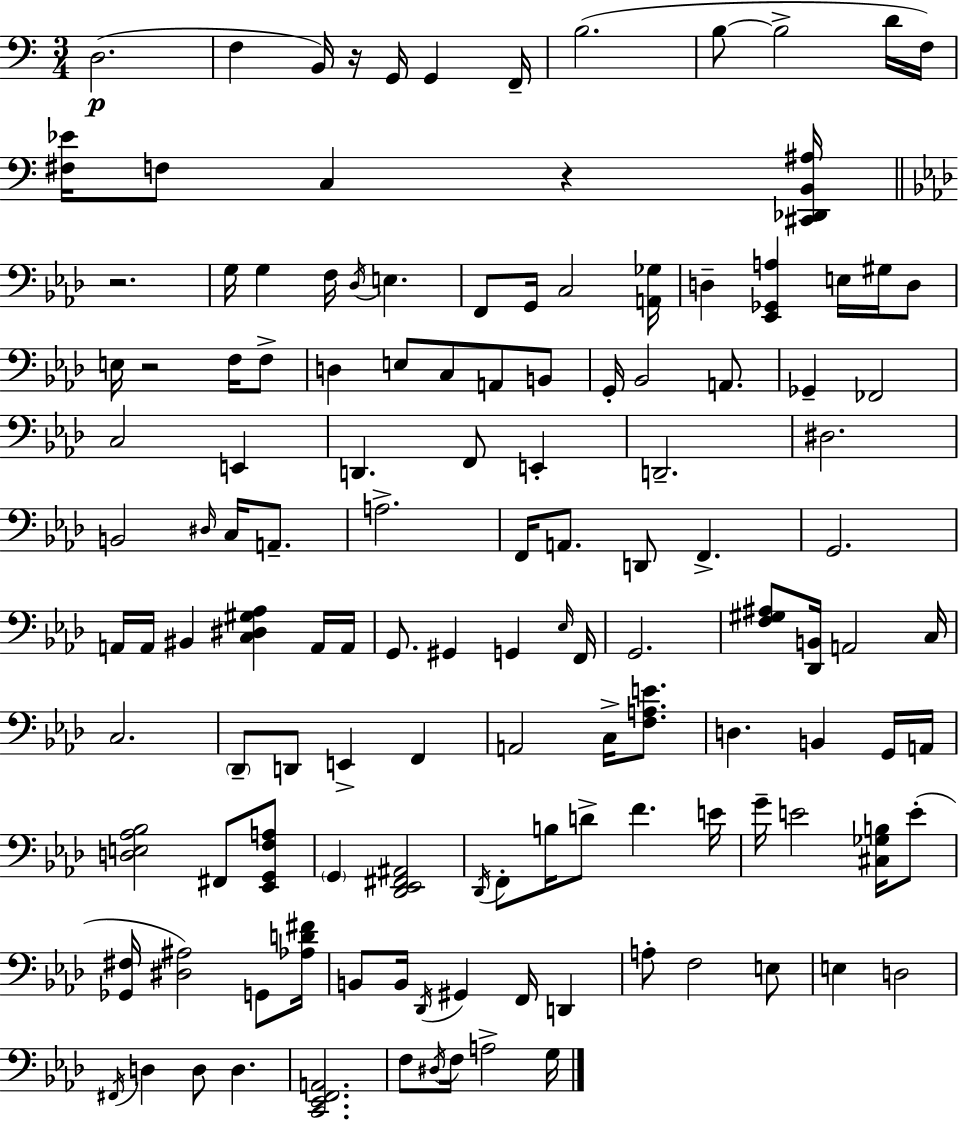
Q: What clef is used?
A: bass